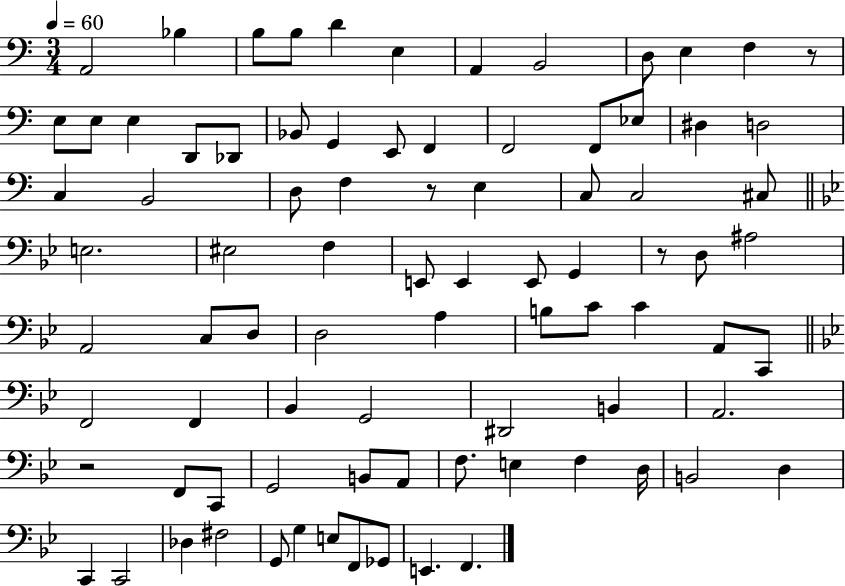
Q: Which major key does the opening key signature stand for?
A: C major